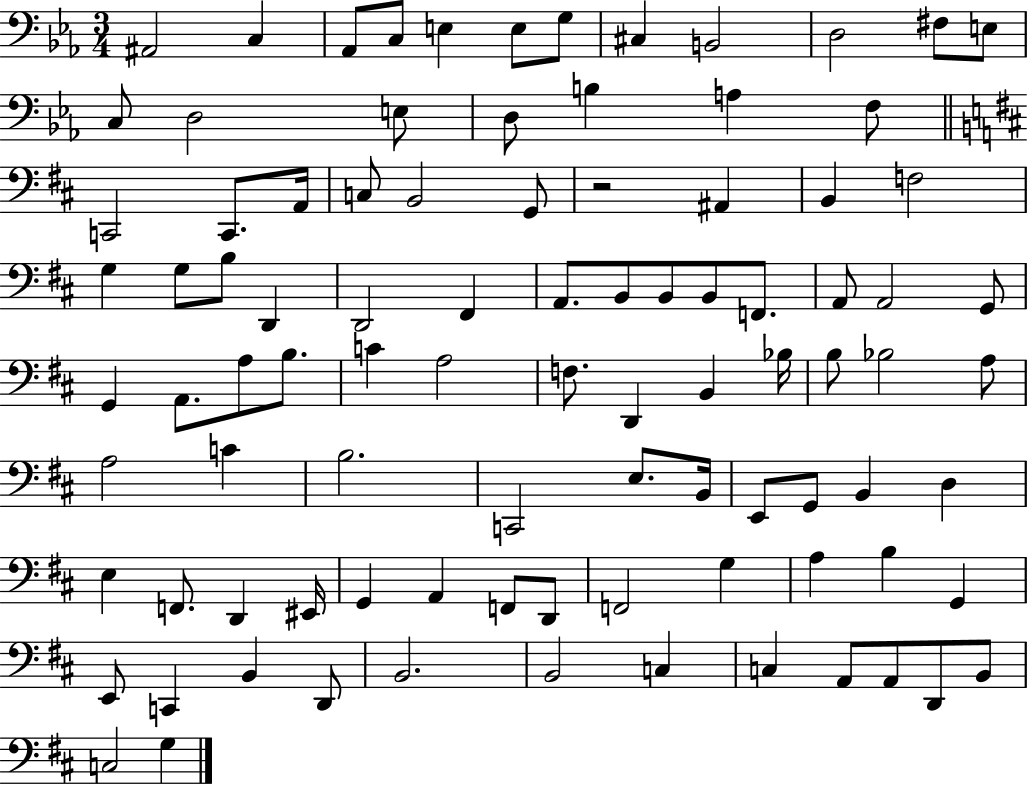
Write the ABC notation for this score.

X:1
T:
M:3/4
L:1/8
K:Eb clef=bass
^A,,4 C,2 | A,, C, =E,2 =E, G, | ^C,2 =B,,4 | D,4 ^F, =E, |
C, D,4 =E, | D, =B,2 =A,2 F, ||
K:D clef=bass
=C,,4 =C,,3/2 A,,/2 | =C, B,,4 G,, | z4 ^A,,2 | B,,2 =F,4 |
G,2 G, B, D,,2 | D,,4 F,,2 | A,,3/2 B,, B,, B,, =F,,3/2 | A,, A,,4 G,, |
G,,2 A,,3/2 A, B,3/2 | =C2 A,4 | =F,3/2 D,,2 B,,2 _B,/2 | B, _B,4 A, |
A,4 =C2 | B,6 | =C,,4 E,3/2 B,,/2 | E,, G,, B,,2 D,2 |
E,2 =F,,3/2 D,,2 ^E,,/2 | G,,2 A,,2 =F,, D,, | =F,,4 G,2 | A,2 B,2 G,,2 |
E,, =C,,2 B,,2 D,, | B,,6 | B,,4 =C,2 | =C,2 A,, A,, D,, B,, |
=C,4 G,2 |]